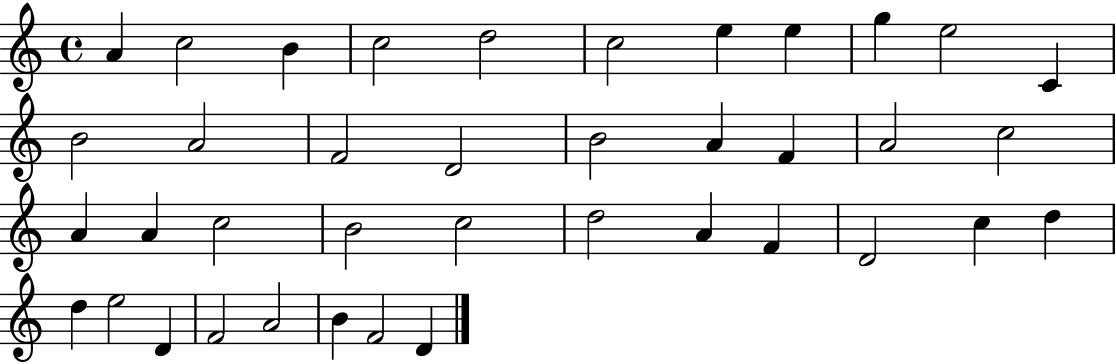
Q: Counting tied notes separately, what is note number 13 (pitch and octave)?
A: A4